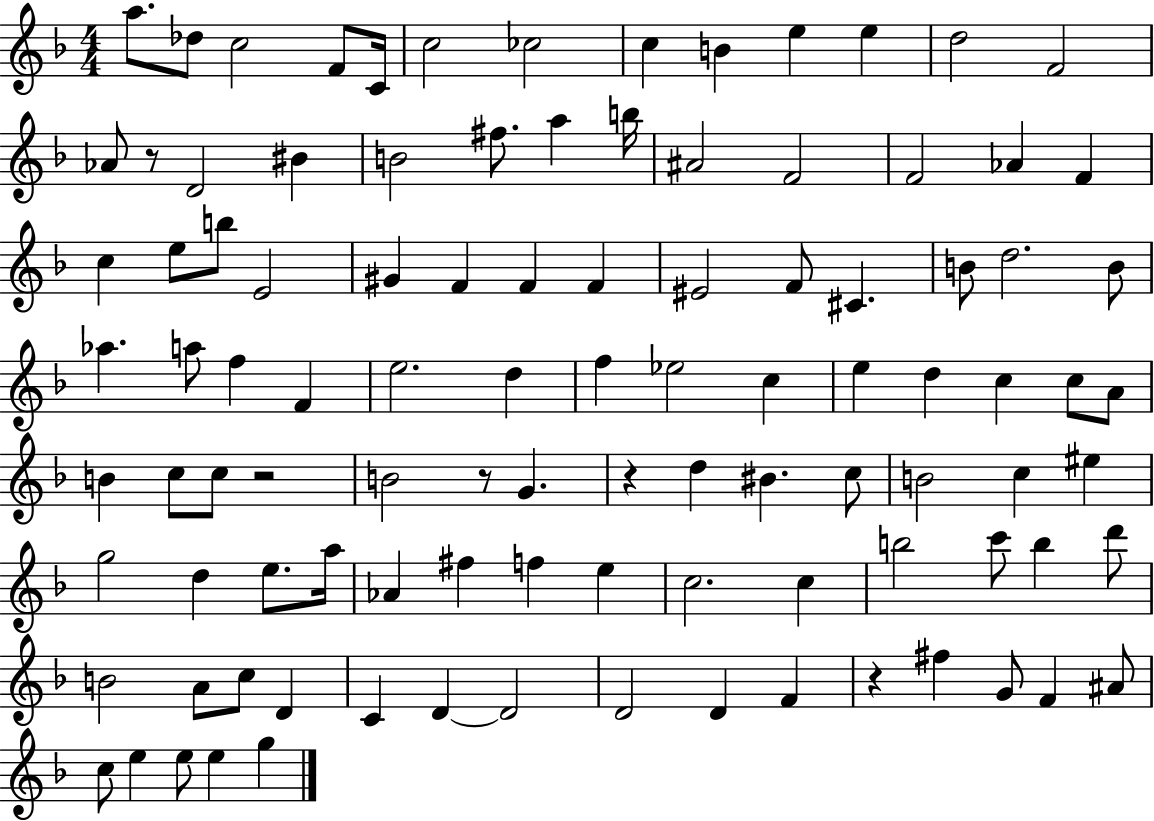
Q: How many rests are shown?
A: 5